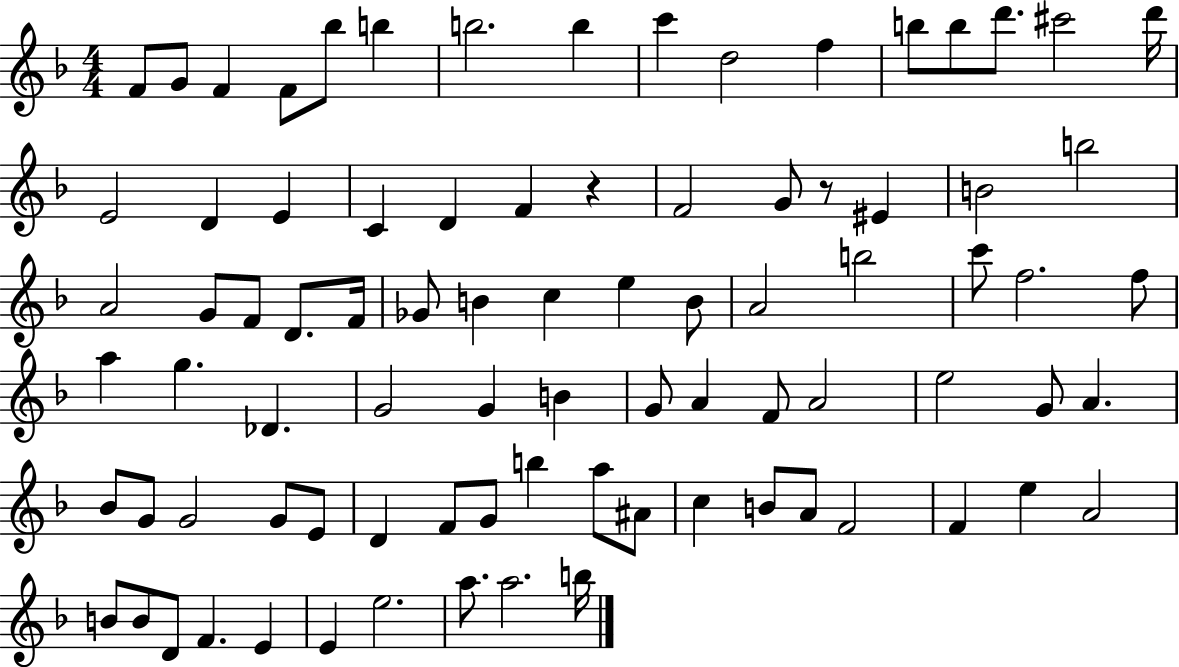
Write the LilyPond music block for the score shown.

{
  \clef treble
  \numericTimeSignature
  \time 4/4
  \key f \major
  f'8 g'8 f'4 f'8 bes''8 b''4 | b''2. b''4 | c'''4 d''2 f''4 | b''8 b''8 d'''8. cis'''2 d'''16 | \break e'2 d'4 e'4 | c'4 d'4 f'4 r4 | f'2 g'8 r8 eis'4 | b'2 b''2 | \break a'2 g'8 f'8 d'8. f'16 | ges'8 b'4 c''4 e''4 b'8 | a'2 b''2 | c'''8 f''2. f''8 | \break a''4 g''4. des'4. | g'2 g'4 b'4 | g'8 a'4 f'8 a'2 | e''2 g'8 a'4. | \break bes'8 g'8 g'2 g'8 e'8 | d'4 f'8 g'8 b''4 a''8 ais'8 | c''4 b'8 a'8 f'2 | f'4 e''4 a'2 | \break b'8 b'8 d'8 f'4. e'4 | e'4 e''2. | a''8. a''2. b''16 | \bar "|."
}